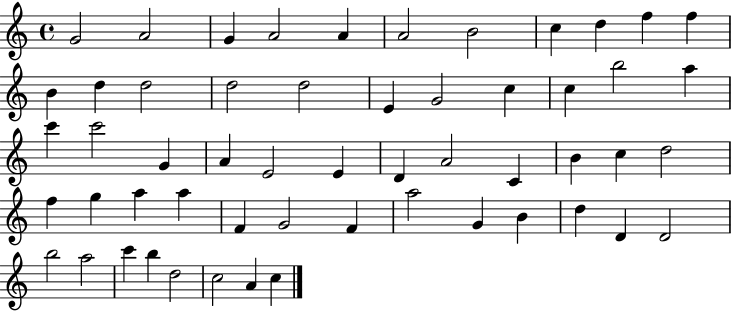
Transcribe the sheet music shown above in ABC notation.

X:1
T:
M:C
L:1/8
K:C
G4 A4 | G2 A4 A2 | A4 B4 | c2 d2 f2 f2 |
B2 d2 d4 | d4 d4 | E2 G4 c2 | c2 b4 a2 |
c'2 c'4 G2 | A2 E4 E2 | D2 A4 C2 | B2 c2 d4 |
f2 g2 a2 a2 | F2 G4 F2 | a4 G2 B2 | d2 D2 D4 |
b4 a4 | c'2 b2 d4 | c4 A2 c2 |]